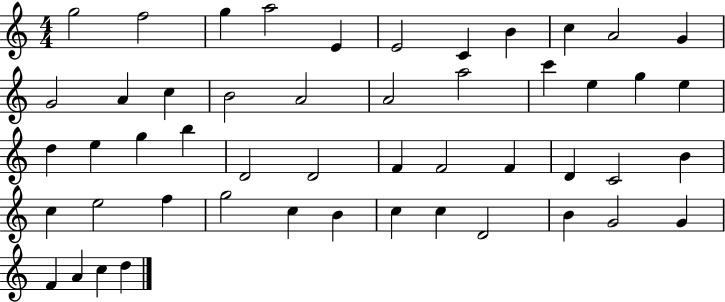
{
  \clef treble
  \numericTimeSignature
  \time 4/4
  \key c \major
  g''2 f''2 | g''4 a''2 e'4 | e'2 c'4 b'4 | c''4 a'2 g'4 | \break g'2 a'4 c''4 | b'2 a'2 | a'2 a''2 | c'''4 e''4 g''4 e''4 | \break d''4 e''4 g''4 b''4 | d'2 d'2 | f'4 f'2 f'4 | d'4 c'2 b'4 | \break c''4 e''2 f''4 | g''2 c''4 b'4 | c''4 c''4 d'2 | b'4 g'2 g'4 | \break f'4 a'4 c''4 d''4 | \bar "|."
}